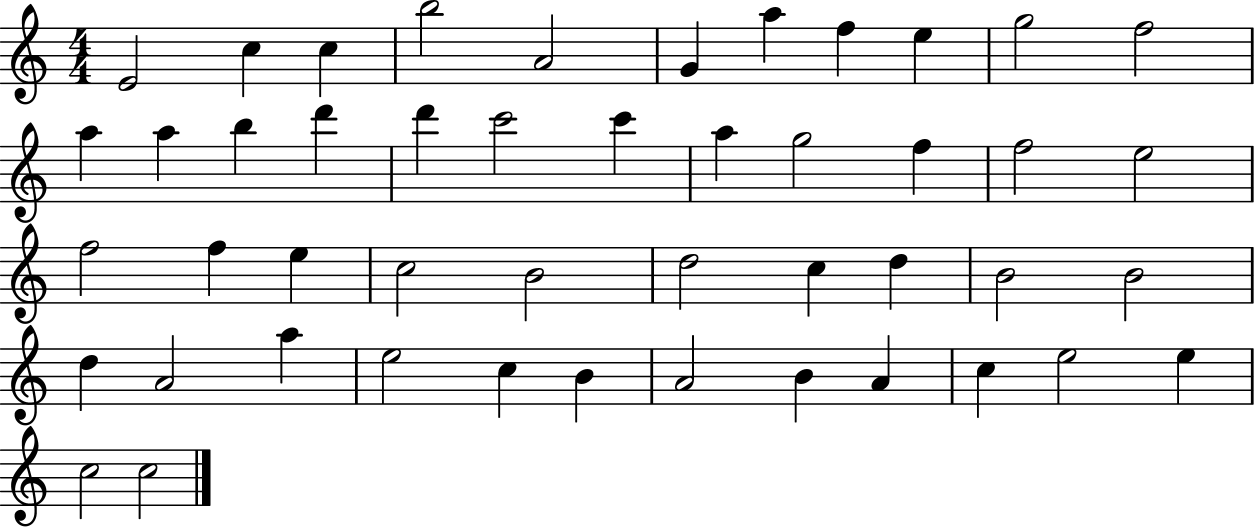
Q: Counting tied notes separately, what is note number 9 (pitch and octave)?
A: E5